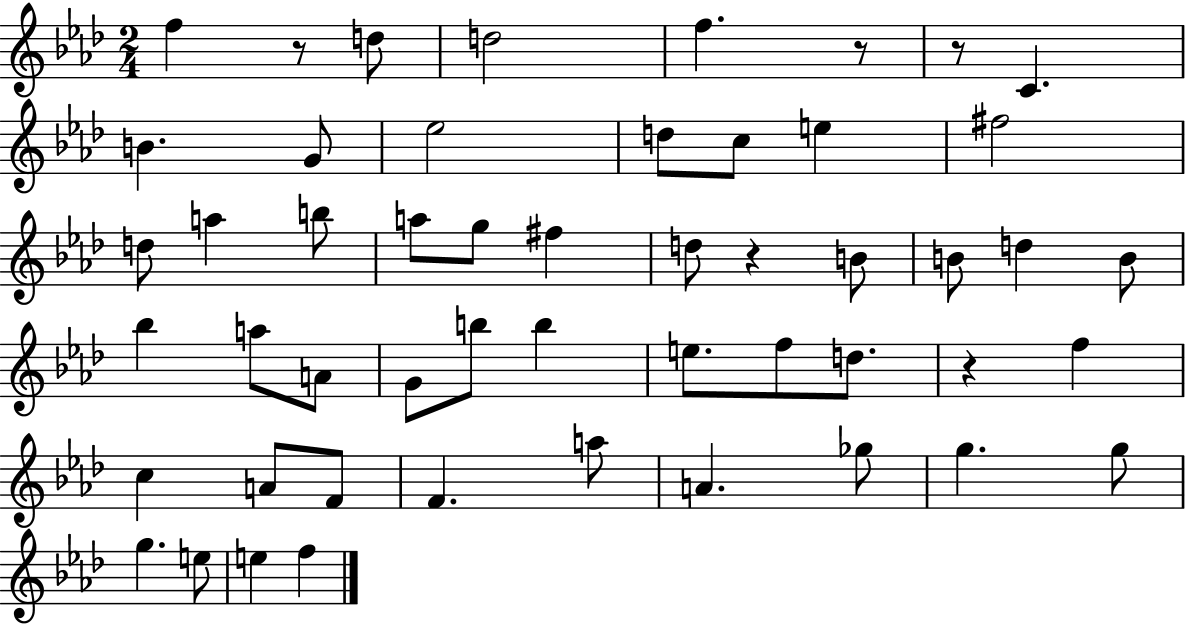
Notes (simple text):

F5/q R/e D5/e D5/h F5/q. R/e R/e C4/q. B4/q. G4/e Eb5/h D5/e C5/e E5/q F#5/h D5/e A5/q B5/e A5/e G5/e F#5/q D5/e R/q B4/e B4/e D5/q B4/e Bb5/q A5/e A4/e G4/e B5/e B5/q E5/e. F5/e D5/e. R/q F5/q C5/q A4/e F4/e F4/q. A5/e A4/q. Gb5/e G5/q. G5/e G5/q. E5/e E5/q F5/q